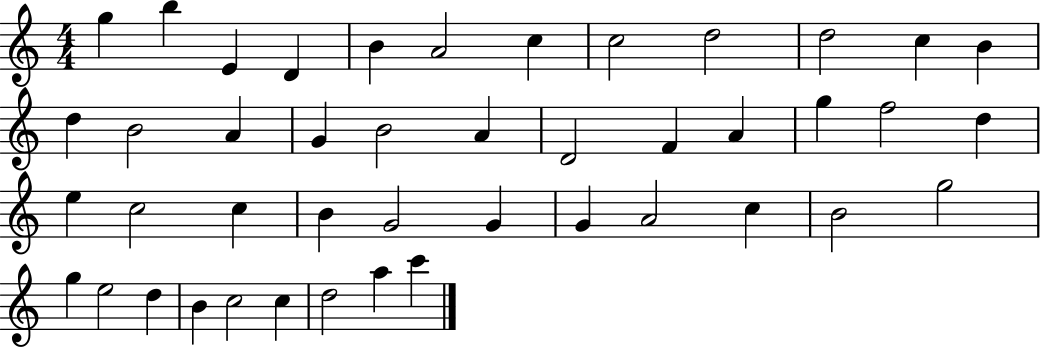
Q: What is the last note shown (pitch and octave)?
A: C6